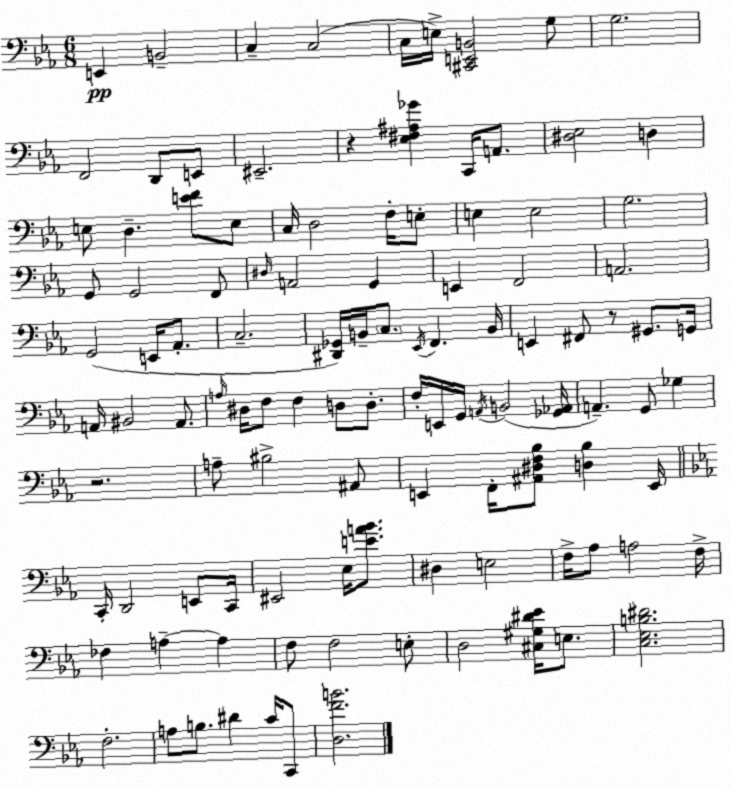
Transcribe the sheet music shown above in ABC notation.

X:1
T:
M:6/8
L:1/8
K:Cm clef=bass
!pp!=E,,2 !tenuto!=B,,4 | !tenuto!C,2 (C,4 | C,/2 !accent!=E,/2) [^C,,=E,,=B,,]4 G, | G,6 |
F,,4 D,, =E,, | !tenuto!^E,,6 | z2 [E,^F,^A,_G]2 C,,/2 =A,,3/2 | [^D,E,]4 =D,2 |
=E, !tenuto!D,3 [=EF] =E, | C,/2 D,4 .F,/2 .=E, | =E,2 =E,4 | G,6 |
G,, G,,4 F,, | {^D,/2} =A,,4 G,,2 | =E,,2 F,,4 | =A,,6 |
(G,,4 =E,,/2 .A,,3/2 | !tenuto!C,6 | [^D,,_G,,]/2) !tenuto!=B,,/2 C,3/2 {/E,,/2} F,,3 =B,,/2 | =E,,2 ^F,, z ^G,,3/2 =G,,/2 |
=A,,/2 ^B,,4 =A,,3/2 | {=A,/2} ^D,/2 F, F,2 =D, .=D,3/2 | .F,/2 =E,,/2 G,,/2 {/=A,,/2} (=B,,4 [_G,,_A,,]/2 | !tenuto!=A,,3) G,, _G,2 |
z6 | !tenuto!=A, !accent!^B,4 ^A,, | =E,,2 .F,,/2 [^A,,^D,F,B,] [=D,B,]2 =E,,/2 ||
K:Eb clef=bass
.C,,/2 D,,4 =E,, C,,/2 | ^E,,4 _E,/2 [=E=AB]3/2 | ^D,2 =E,4 | !accent!F,/2 A, =A,4 !accent!F,/2 |
_F,2 !tenuto!=A,2- =A,2 | F, F,4 .=E, | D,4 [^C,^G,^DE]/2 =E,3/2 | [C,E,=B,^D]6 |
.F,6 | =A, =B,3/2 ^D2 C/2 C,, | [D,F=B]6 |]